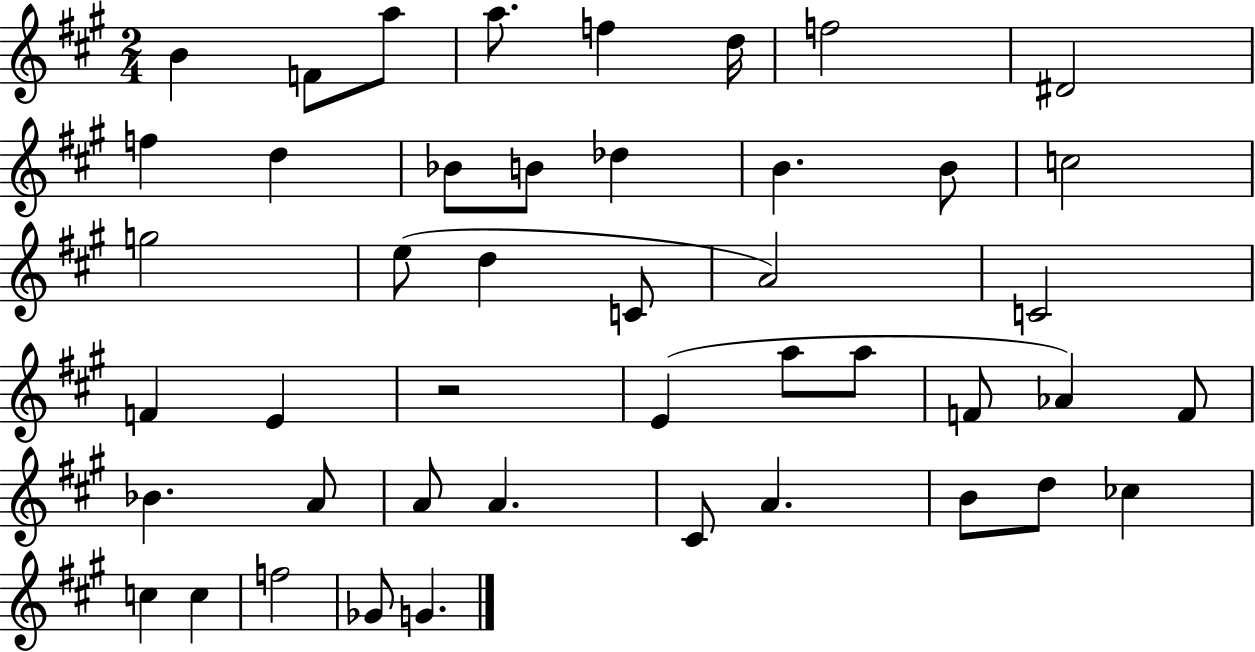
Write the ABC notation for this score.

X:1
T:
M:2/4
L:1/8
K:A
B2 =F a | a3/2 =f2 d/2 | =f4 | ^D4 |
=f2 d2 | _B =B _d2 | B3 B | =c4 |
=g4 | (e d2 =C | A4) | =C4 |
=F2 E2 | z4 | (E2 a a | =F _A2) =F |
_B3 A | A A3 | C A3 | B d _c2 |
=c2 =c2 | =f4 | _G =G3 |]